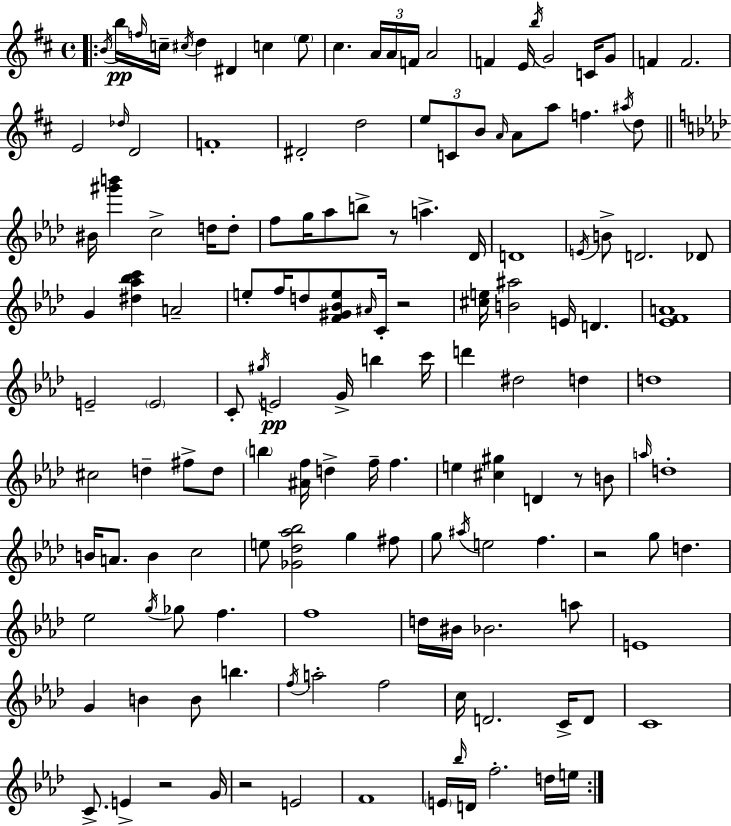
{
  \clef treble
  \time 4/4
  \defaultTimeSignature
  \key d \major
  \repeat volta 2 { \bar ".|:" \acciaccatura { b'16 }\pp b''16 \grace { f''16 } c''16-- \acciaccatura { cis''16 } d''4 dis'4 c''4 \parenthesize e''8 | cis''4. \tuplet 3/2 { a'16 a'16 f'16 } a'2 | f'4 e'16 \acciaccatura { b''16 } g'2 c'16 g'8 | f'4 f'2. | \break e'2 \grace { des''16 } d'2 | f'1-. | dis'2-. d''2 | \tuplet 3/2 { e''8 c'8 b'8 } \grace { a'16 } a'8 a''8 f''4. \acciaccatura { ais''16 } d''8 | \break \bar "||" \break \key f \minor bis'16 <gis''' b'''>4 c''2-> d''16 d''8-. | f''8 g''16 aes''8 b''8-> r8 a''4.-> des'16 | d'1 | \acciaccatura { e'16 } b'8-> d'2. des'8 | \break g'4 <dis'' aes'' bes'' c'''>4 a'2-- | e''8-. f''16 d''8 <f' gis' bes' e''>8 \grace { ais'16 } c'16-. r2 | <cis'' e''>16 <b' ais''>2 e'16 d'4. | <ees' f' a'>1 | \break e'2-- \parenthesize e'2 | c'8-. \acciaccatura { gis''16 } e'2\pp g'16-> b''4 c'''16 | d'''4 dis''2 d''4 | d''1 | \break cis''2 d''4-- fis''8-> d''8 | \parenthesize b''4 <ais' f''>16 d''4-> f''16-- f''4. | e''4 <cis'' gis''>4 d'4 r8 b'8 | \grace { a''16 } d''1-. | \break b'16 a'8. b'4 c''2 | e''8 <ges' des'' aes'' bes''>2 g''4 fis''8 | g''8 \acciaccatura { ais''16 } e''2 f''4. | r2 g''8 d''4. | \break ees''2 \acciaccatura { g''16 } ges''8 f''4. | f''1 | d''16 bis'16 bes'2. a''8 | e'1 | \break g'4 b'4 b'8 b''4. | \acciaccatura { f''16 } a''2-. f''2 | c''16 d'2. c'16-> d'8 | c'1 | \break c'8.-> e'4-> r2 g'16 | r2 e'2 | f'1 | \parenthesize e'16 \grace { bes''16 } d'16 f''2.-. d''16 e''16 | \break }
}